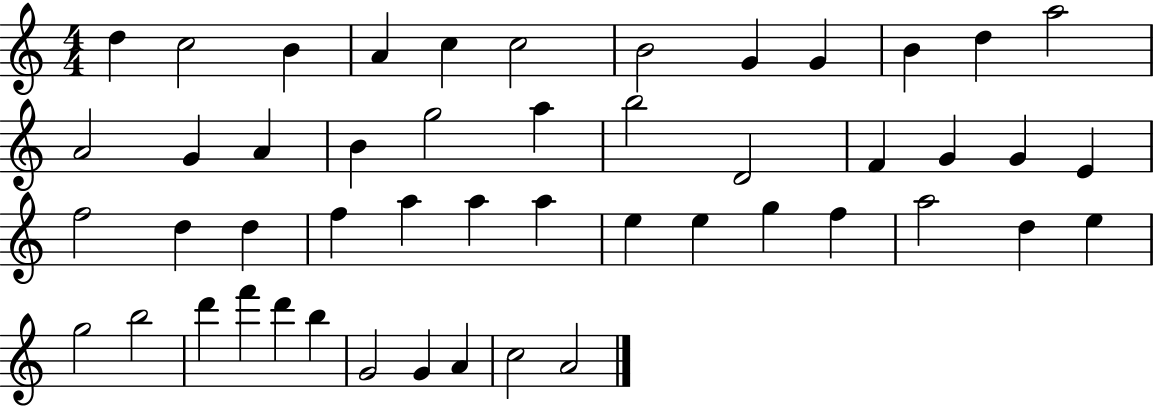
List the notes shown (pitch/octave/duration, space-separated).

D5/q C5/h B4/q A4/q C5/q C5/h B4/h G4/q G4/q B4/q D5/q A5/h A4/h G4/q A4/q B4/q G5/h A5/q B5/h D4/h F4/q G4/q G4/q E4/q F5/h D5/q D5/q F5/q A5/q A5/q A5/q E5/q E5/q G5/q F5/q A5/h D5/q E5/q G5/h B5/h D6/q F6/q D6/q B5/q G4/h G4/q A4/q C5/h A4/h